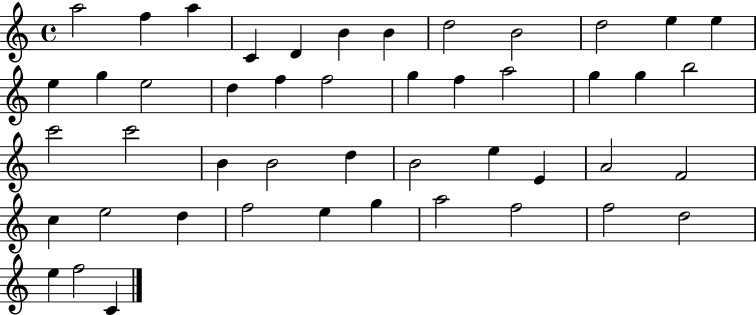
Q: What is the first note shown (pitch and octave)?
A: A5